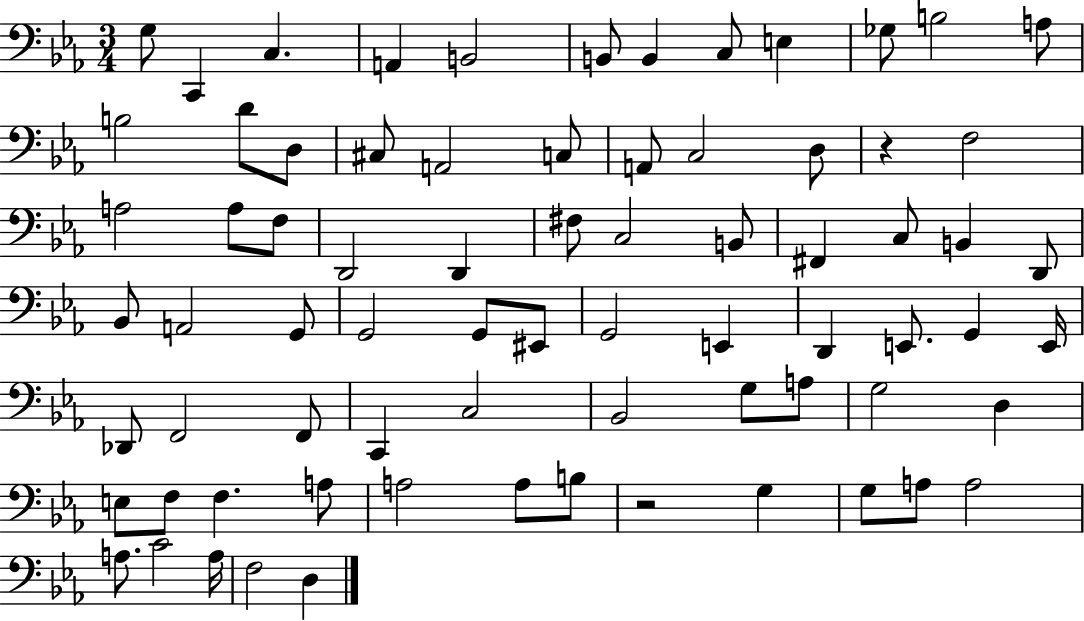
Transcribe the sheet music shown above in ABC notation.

X:1
T:
M:3/4
L:1/8
K:Eb clef=bass
G, C,,2 C,3 | =A,,2 =B,,4 | =B,, =B,,2 C, =E,2 | _G, =B,4 =A, |
=B,4 D D, | ^C, =A,,4 =C, | =A,, C,4 D, | z2 F,4 |
=A,4 =A, F, | D,,4 D,,2 | ^F, C,4 =B,, | ^F,,2 C, =B,,2 D,, |
B,, =A,,4 G,, | G,,4 G,, ^E,, | G,,4 =E,,2 | D,,2 =E,,3/2 G,,2 =E,,/2 |
_D,, F,,4 F,, | C,,2 C,4 | B,,4 G, =A, | G,4 D,2 |
=E, F, F,3 =A, | =A,4 =A, =B, | z4 G,2 | G, =A, =A,4 |
=A,3/2 C4 =A,/2 | F,4 D,2 |]